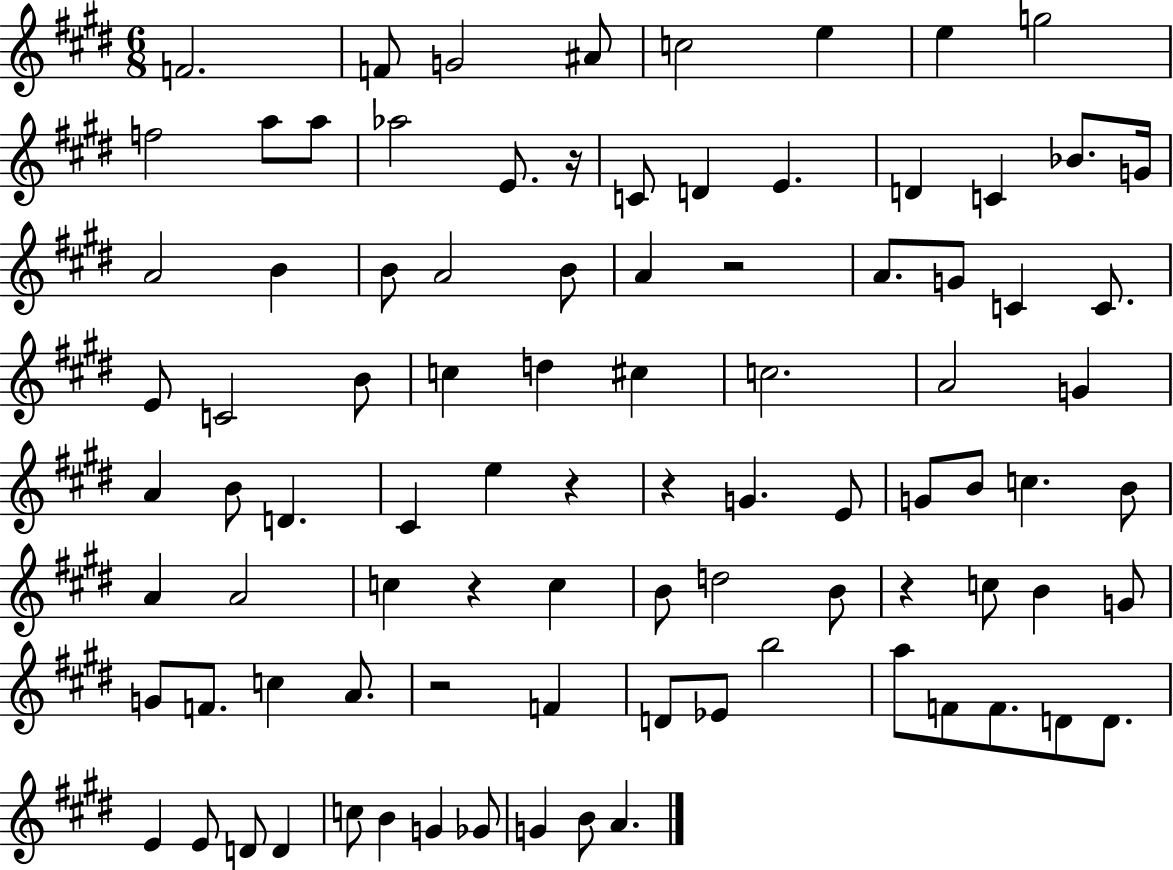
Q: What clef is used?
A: treble